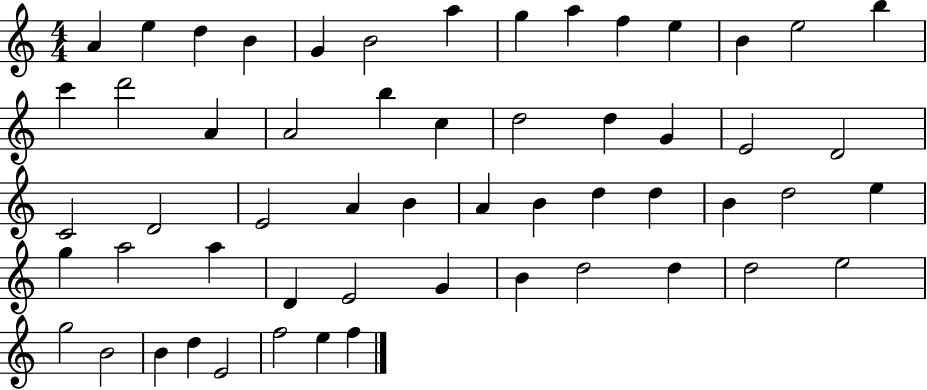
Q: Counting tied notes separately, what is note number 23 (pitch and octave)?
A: G4